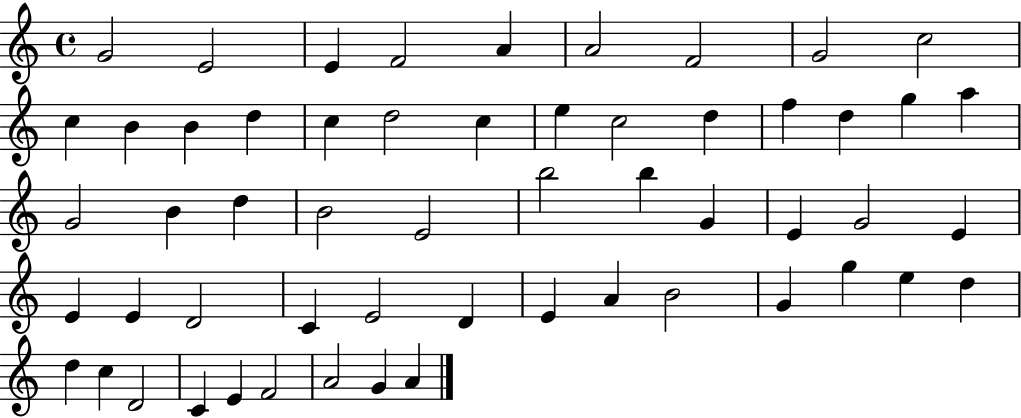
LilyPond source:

{
  \clef treble
  \time 4/4
  \defaultTimeSignature
  \key c \major
  g'2 e'2 | e'4 f'2 a'4 | a'2 f'2 | g'2 c''2 | \break c''4 b'4 b'4 d''4 | c''4 d''2 c''4 | e''4 c''2 d''4 | f''4 d''4 g''4 a''4 | \break g'2 b'4 d''4 | b'2 e'2 | b''2 b''4 g'4 | e'4 g'2 e'4 | \break e'4 e'4 d'2 | c'4 e'2 d'4 | e'4 a'4 b'2 | g'4 g''4 e''4 d''4 | \break d''4 c''4 d'2 | c'4 e'4 f'2 | a'2 g'4 a'4 | \bar "|."
}